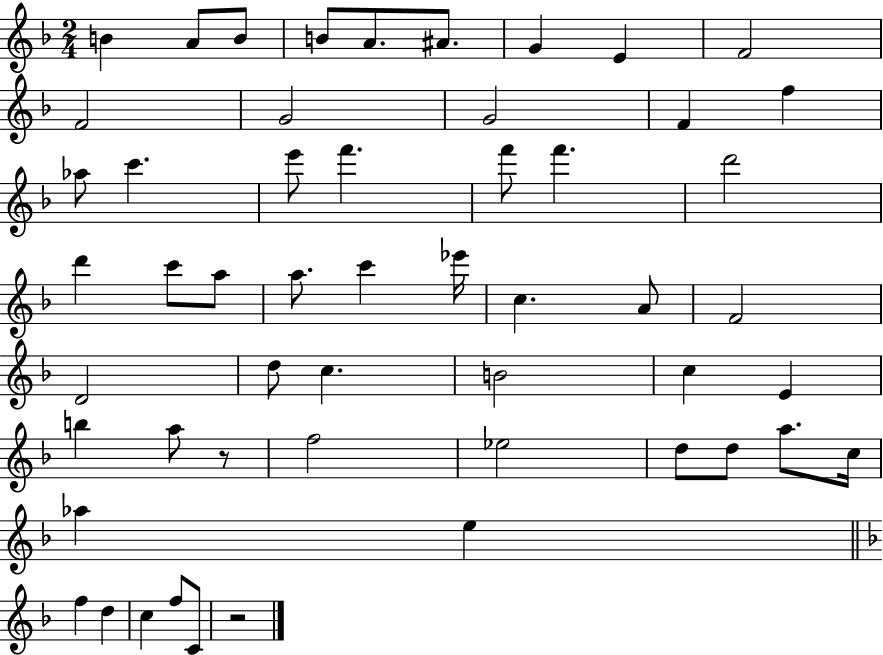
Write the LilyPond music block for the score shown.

{
  \clef treble
  \numericTimeSignature
  \time 2/4
  \key f \major
  b'4 a'8 b'8 | b'8 a'8. ais'8. | g'4 e'4 | f'2 | \break f'2 | g'2 | g'2 | f'4 f''4 | \break aes''8 c'''4. | e'''8 f'''4. | f'''8 f'''4. | d'''2 | \break d'''4 c'''8 a''8 | a''8. c'''4 ees'''16 | c''4. a'8 | f'2 | \break d'2 | d''8 c''4. | b'2 | c''4 e'4 | \break b''4 a''8 r8 | f''2 | ees''2 | d''8 d''8 a''8. c''16 | \break aes''4 e''4 | \bar "||" \break \key d \minor f''4 d''4 | c''4 f''8 c'8 | r2 | \bar "|."
}